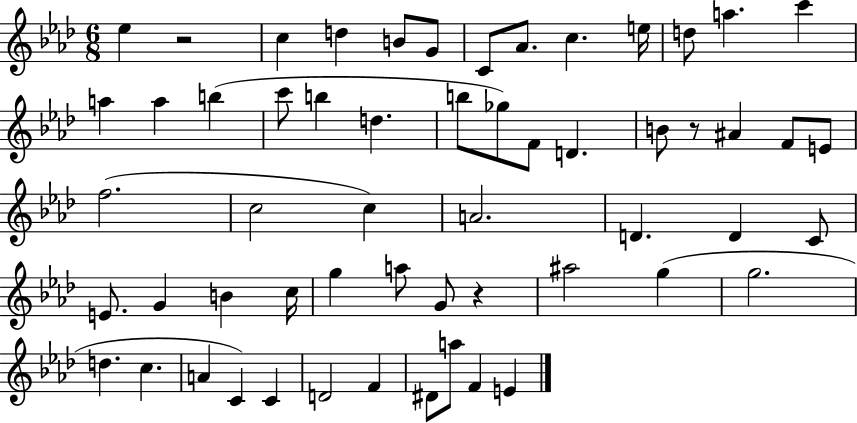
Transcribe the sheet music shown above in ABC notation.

X:1
T:
M:6/8
L:1/8
K:Ab
e2 z4 | c2 =d2 =B G | C A3/2 c3 =e/2 | =d =a3 c'2 |
=a2 =a2 (=b2 | c' =b2 =d3 | =b _g) F =D3 | =B z ^A2 F =E |
(f6 | c4 c2) | =A6 | =D3 =D2 C |
=E3/2 G2 =B2 c/2 | g2 =a G z2 | ^a4 (g2 | g6 |
=d3 c3 | =A2 C2) C2 | =D4 F2 | ^D =a F2 =E2 |]